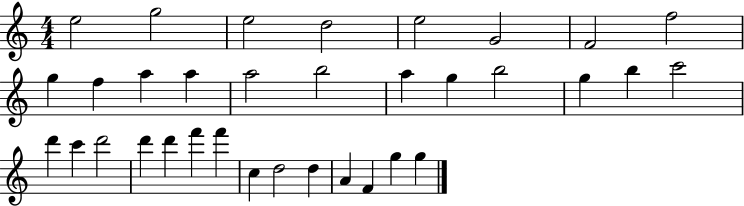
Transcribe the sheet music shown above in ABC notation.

X:1
T:
M:4/4
L:1/8
K:C
e4 g4 | e4 d4 | e4 G4 | F4 f4 |
g2 f2 a2 a2 | a4 b4 | a2 g2 b4 | g2 b2 c'4 |
d'2 c'2 d'4 | d'2 d'2 f'2 f'2 | c2 d4 d2 | A2 F2 g2 g2 |]